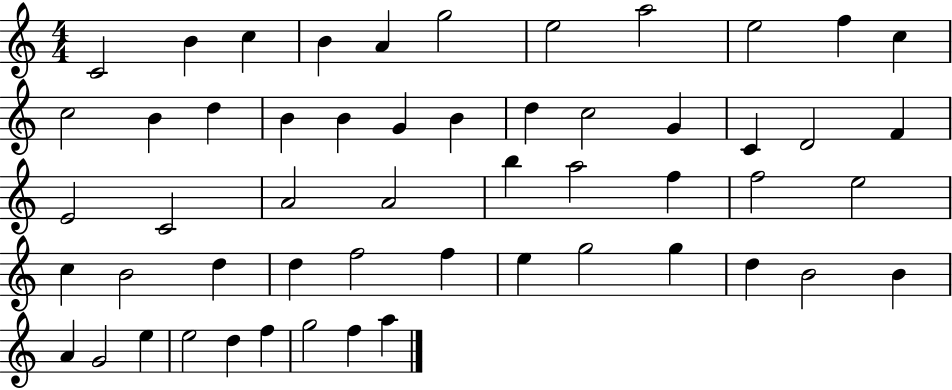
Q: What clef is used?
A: treble